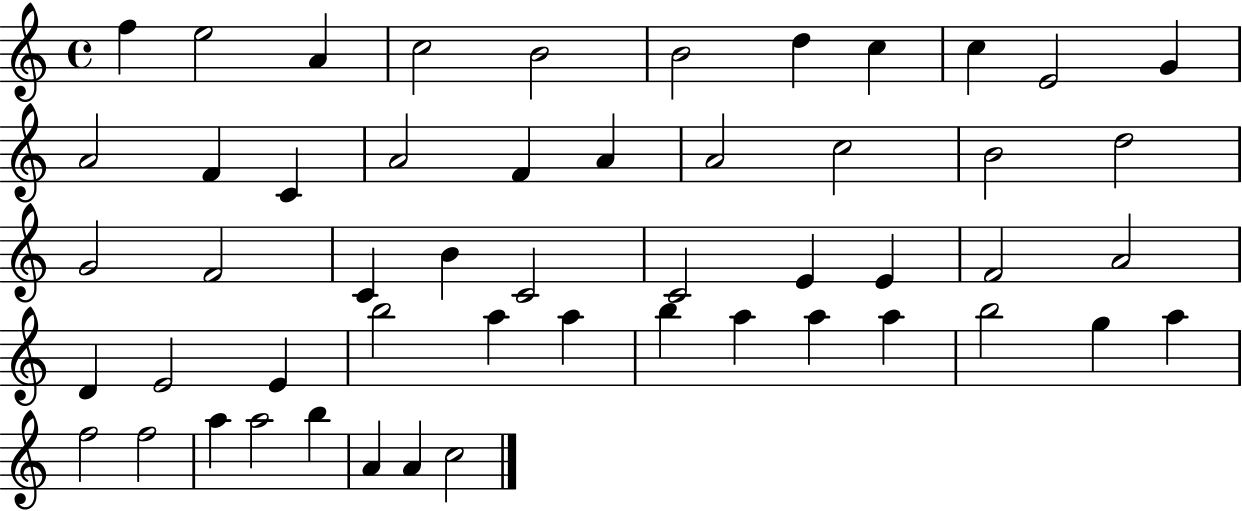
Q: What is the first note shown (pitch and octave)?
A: F5